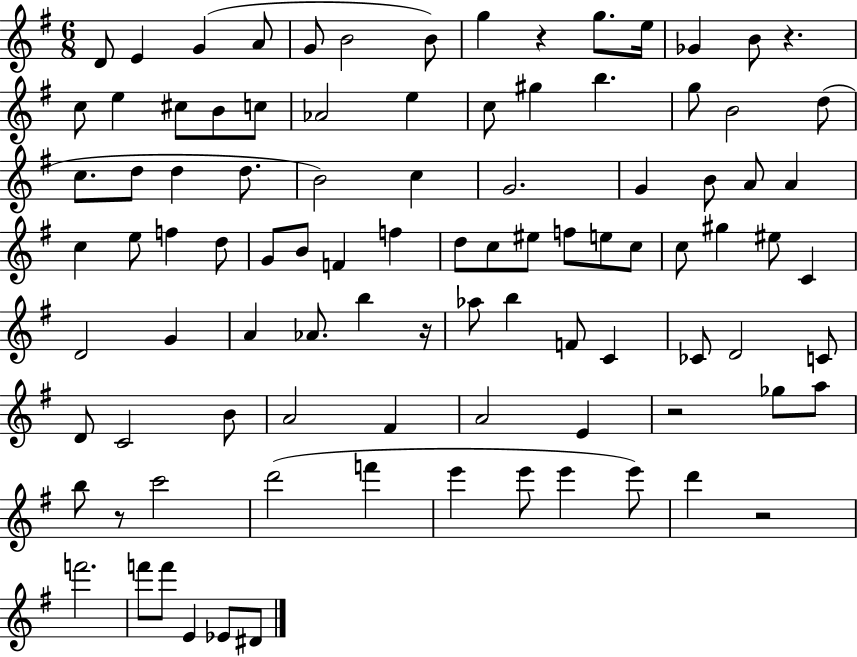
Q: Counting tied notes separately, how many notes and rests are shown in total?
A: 96